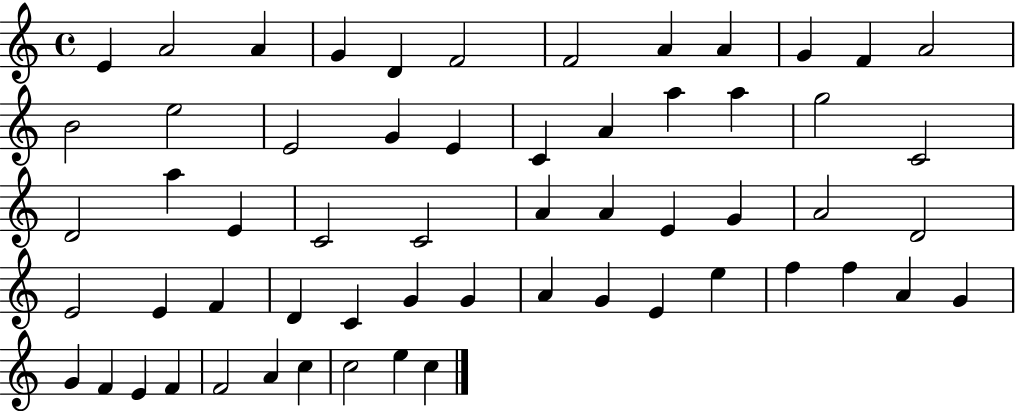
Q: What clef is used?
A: treble